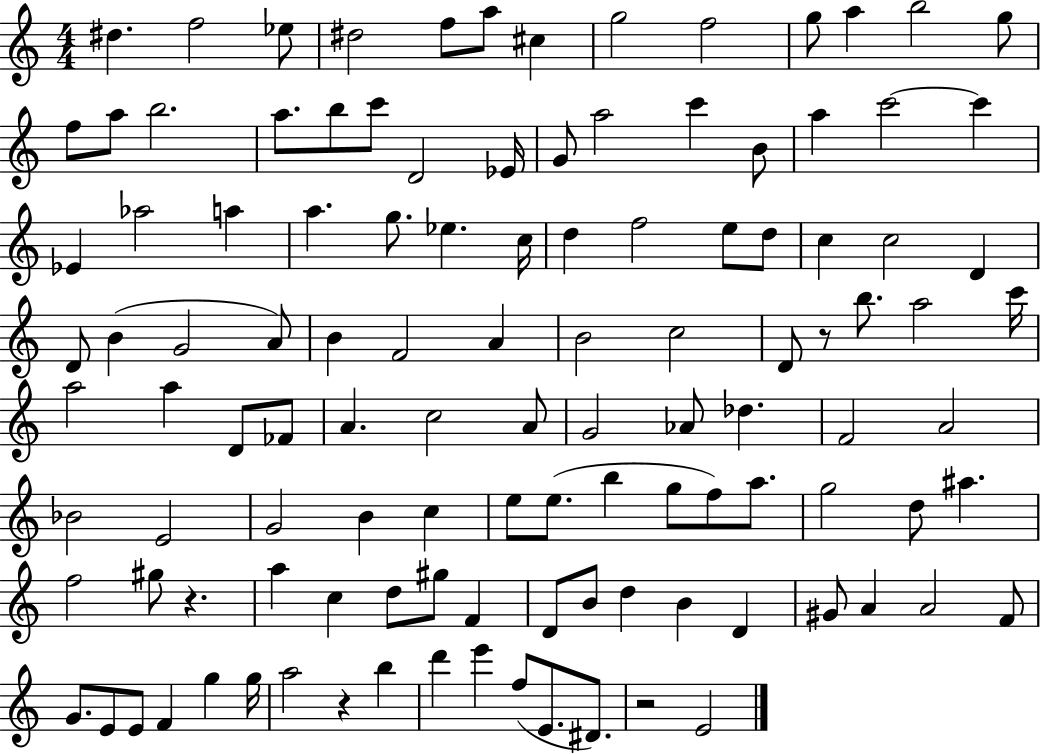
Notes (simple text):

D#5/q. F5/h Eb5/e D#5/h F5/e A5/e C#5/q G5/h F5/h G5/e A5/q B5/h G5/e F5/e A5/e B5/h. A5/e. B5/e C6/e D4/h Eb4/s G4/e A5/h C6/q B4/e A5/q C6/h C6/q Eb4/q Ab5/h A5/q A5/q. G5/e. Eb5/q. C5/s D5/q F5/h E5/e D5/e C5/q C5/h D4/q D4/e B4/q G4/h A4/e B4/q F4/h A4/q B4/h C5/h D4/e R/e B5/e. A5/h C6/s A5/h A5/q D4/e Fb4/e A4/q. C5/h A4/e G4/h Ab4/e Db5/q. F4/h A4/h Bb4/h E4/h G4/h B4/q C5/q E5/e E5/e. B5/q G5/e F5/e A5/e. G5/h D5/e A#5/q. F5/h G#5/e R/q. A5/q C5/q D5/e G#5/e F4/q D4/e B4/e D5/q B4/q D4/q G#4/e A4/q A4/h F4/e G4/e. E4/e E4/e F4/q G5/q G5/s A5/h R/q B5/q D6/q E6/q F5/e E4/e. D#4/e. R/h E4/h